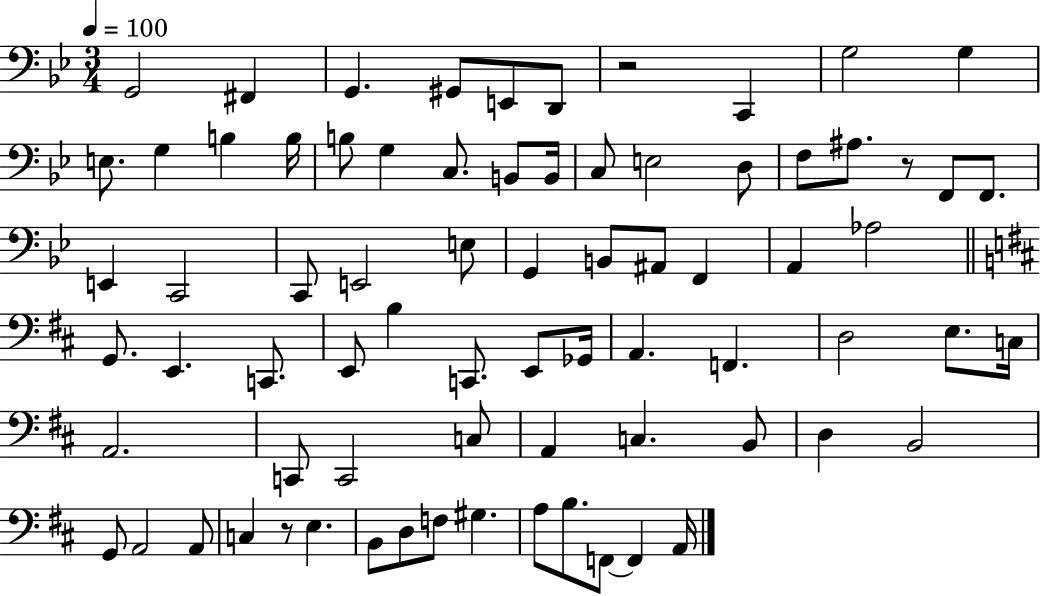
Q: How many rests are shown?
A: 3